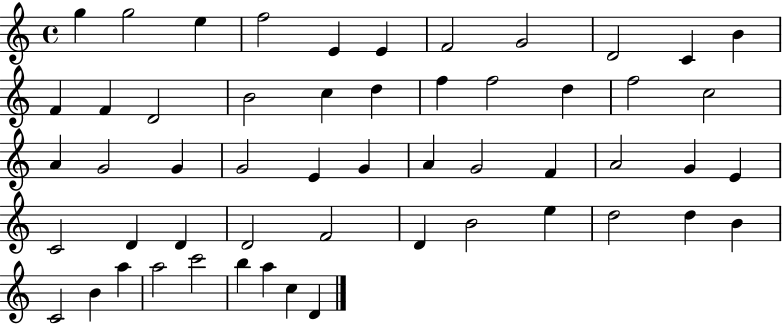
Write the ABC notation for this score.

X:1
T:
M:C
L:1/8
K:C
g2 g4 e2 | f4 E2 E2 | F4 G4 | D4 C2 B2 |
F2 F2 D4 | B4 c2 d2 | f2 f4 d2 | f4 c4 |
A2 G4 G2 | G4 E2 G2 | A2 G4 F2 | A4 G2 E2 |
C4 D2 D2 | D4 F4 | D2 B4 e2 | d4 d2 B2 |
C4 B2 a2 | a4 c'4 | b2 a2 c2 D2 |]